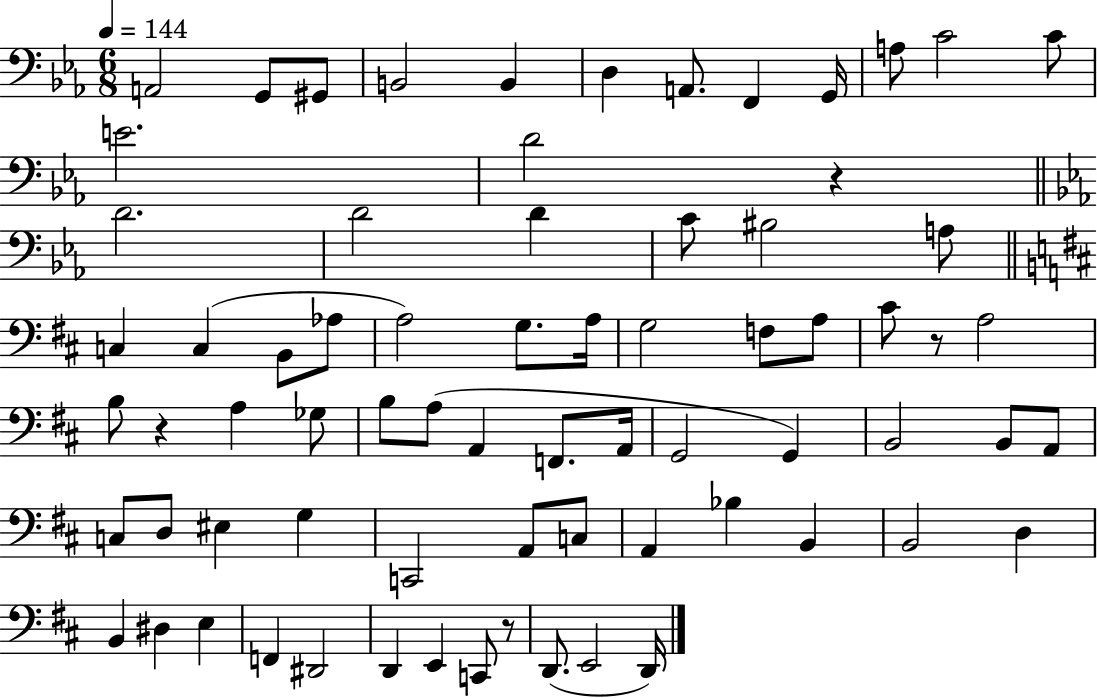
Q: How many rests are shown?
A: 4